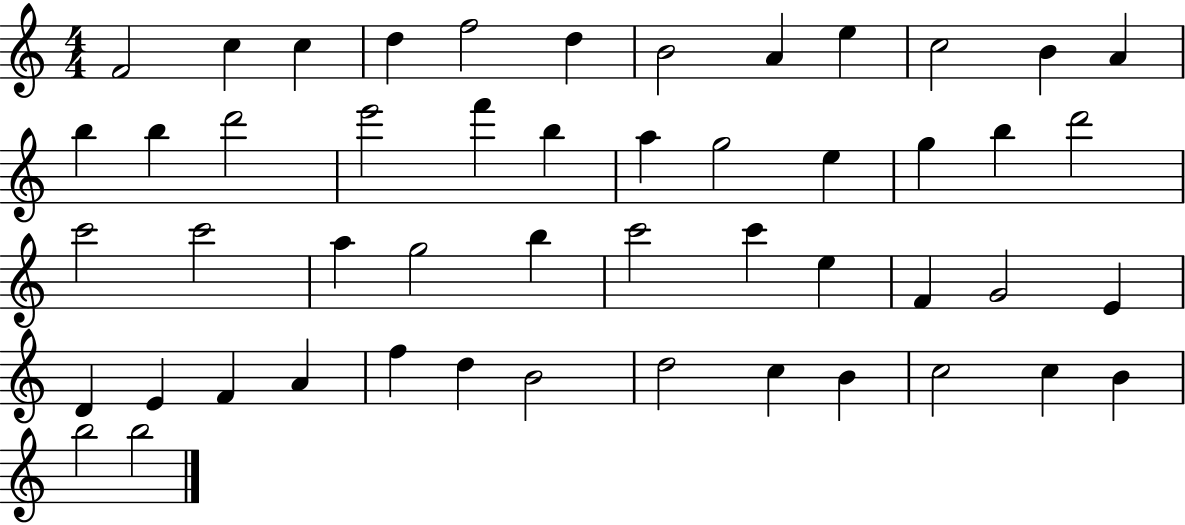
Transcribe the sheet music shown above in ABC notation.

X:1
T:
M:4/4
L:1/8
K:C
F4 c2 c2 | d2 f4 d2 | B4 A2 e2 | c4 B2 A2 |
b2 b2 d'4 | e'4 f'2 b2 | a2 g4 e2 | g2 b2 d'4 |
c'4 c'4 | a2 g4 b2 | c'4 c'2 e2 | F2 G4 E2 |
D2 E2 F2 A2 | f2 d2 B4 | d4 c2 B2 | c4 c2 B2 |
b4 b4 |]